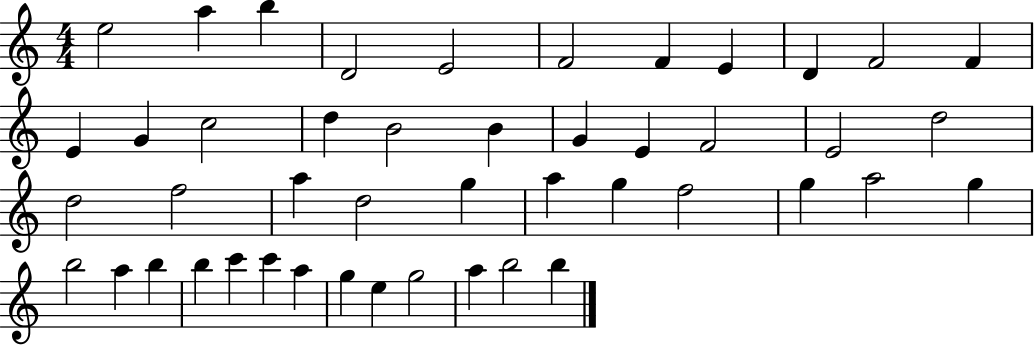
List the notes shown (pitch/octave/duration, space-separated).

E5/h A5/q B5/q D4/h E4/h F4/h F4/q E4/q D4/q F4/h F4/q E4/q G4/q C5/h D5/q B4/h B4/q G4/q E4/q F4/h E4/h D5/h D5/h F5/h A5/q D5/h G5/q A5/q G5/q F5/h G5/q A5/h G5/q B5/h A5/q B5/q B5/q C6/q C6/q A5/q G5/q E5/q G5/h A5/q B5/h B5/q